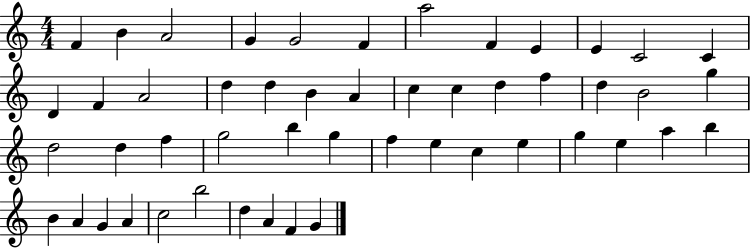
F4/q B4/q A4/h G4/q G4/h F4/q A5/h F4/q E4/q E4/q C4/h C4/q D4/q F4/q A4/h D5/q D5/q B4/q A4/q C5/q C5/q D5/q F5/q D5/q B4/h G5/q D5/h D5/q F5/q G5/h B5/q G5/q F5/q E5/q C5/q E5/q G5/q E5/q A5/q B5/q B4/q A4/q G4/q A4/q C5/h B5/h D5/q A4/q F4/q G4/q